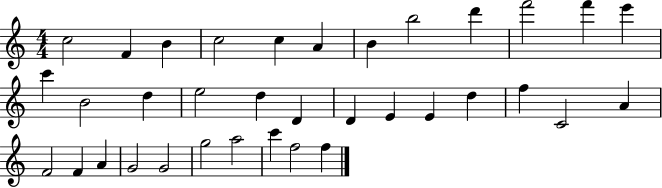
C5/h F4/q B4/q C5/h C5/q A4/q B4/q B5/h D6/q F6/h F6/q E6/q C6/q B4/h D5/q E5/h D5/q D4/q D4/q E4/q E4/q D5/q F5/q C4/h A4/q F4/h F4/q A4/q G4/h G4/h G5/h A5/h C6/q F5/h F5/q